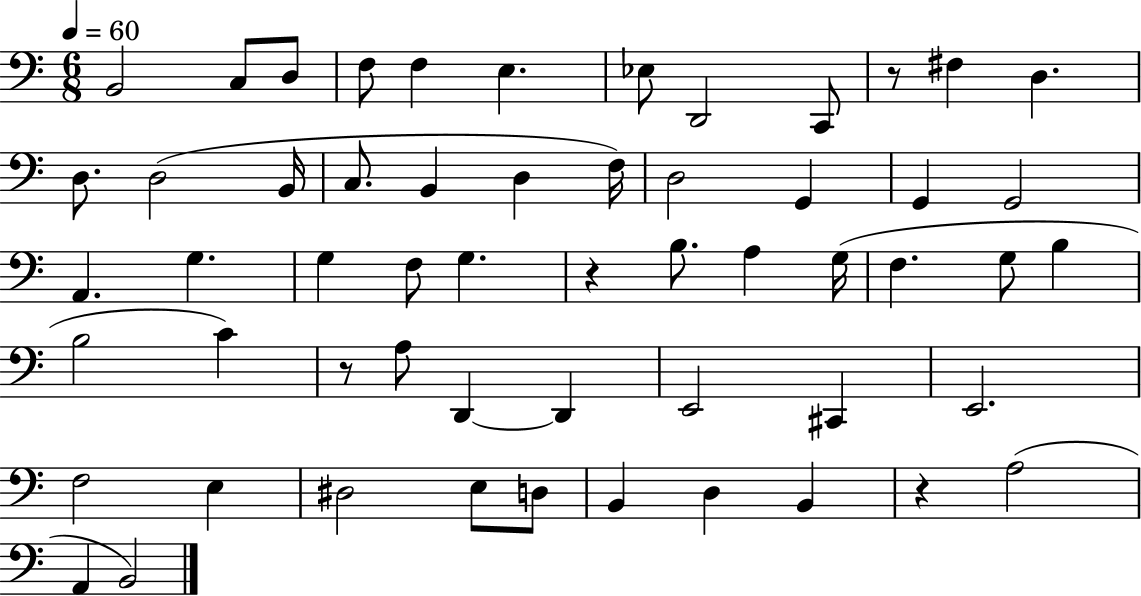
B2/h C3/e D3/e F3/e F3/q E3/q. Eb3/e D2/h C2/e R/e F#3/q D3/q. D3/e. D3/h B2/s C3/e. B2/q D3/q F3/s D3/h G2/q G2/q G2/h A2/q. G3/q. G3/q F3/e G3/q. R/q B3/e. A3/q G3/s F3/q. G3/e B3/q B3/h C4/q R/e A3/e D2/q D2/q E2/h C#2/q E2/h. F3/h E3/q D#3/h E3/e D3/e B2/q D3/q B2/q R/q A3/h A2/q B2/h